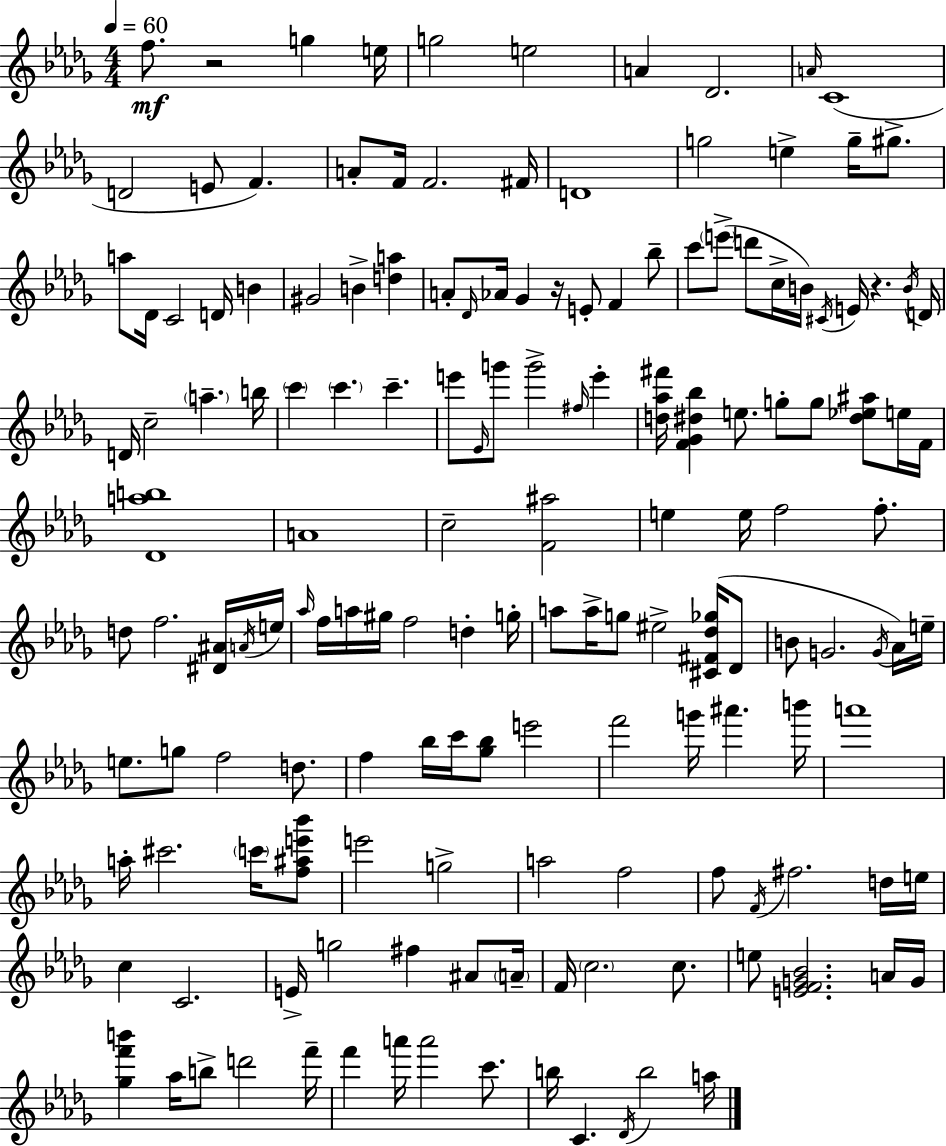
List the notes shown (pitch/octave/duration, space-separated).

F5/e. R/h G5/q E5/s G5/h E5/h A4/q Db4/h. {A4/s} C4/w D4/h E4/e F4/q. A4/e F4/s F4/h. F#4/s D4/w G5/h E5/q G5/s G#5/e. A5/e Db4/s C4/h D4/s B4/q G#4/h B4/q [D5,A5]/q A4/e {Db4/s} Ab4/s Gb4/q R/s E4/e F4/q Bb5/e C6/e E6/e D6/e C5/s B4/s {C#4/s} E4/s R/q. {B4/s} D4/s D4/s C5/h A5/q. B5/s C6/q C6/q. C6/q. E6/e {Eb4/s} G6/e G6/h {F#5/s} E6/q [D5,Ab5,F#6]/s [F4,Gb4,D#5,Bb5]/q E5/e. G5/e G5/e [D#5,Eb5,A#5]/e E5/s F4/s [Db4,A5,B5]/w A4/w C5/h [F4,A#5]/h E5/q E5/s F5/h F5/e. D5/e F5/h. [D#4,A#4]/s {A4/s} E5/s {Ab5/s} F5/s A5/s G#5/s F5/h D5/q G5/s A5/e A5/s G5/e E#5/h [C#4,F#4,Db5,Gb5]/s Db4/e B4/e G4/h. {G4/s} Ab4/s E5/s E5/e. G5/e F5/h D5/e. F5/q Bb5/s C6/s [Gb5,Bb5]/e E6/h F6/h G6/s A#6/q. B6/s A6/w A5/s C#6/h. C6/s [F5,A#5,E6,Bb6]/e E6/h G5/h A5/h F5/h F5/e {F4/s} F#5/h. D5/s E5/s C5/q C4/h. E4/s G5/h F#5/q A#4/e A4/s F4/s C5/h. C5/e. E5/e [E4,F4,G4,Bb4]/h. A4/s G4/s [Gb5,F6,B6]/q Ab5/s B5/e D6/h F6/s F6/q A6/s A6/h C6/e. B5/s C4/q. {Db4/s} B5/h A5/s